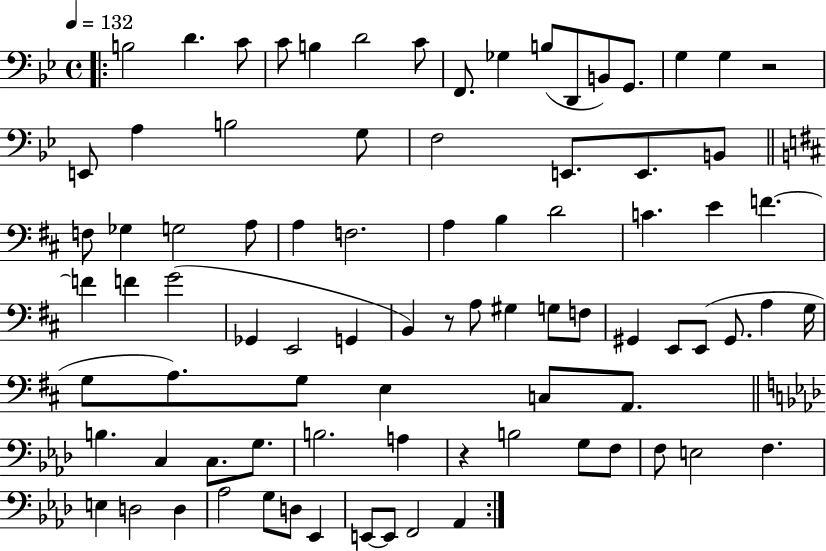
X:1
T:
M:C
L:1/8
Q:1/4=132
K:Bb clef=bass
|: =B,4 D3 C | C =B,2 D4 C | F,,3/2 _G,2 (=B, D,, =B,,) =G,,3/2 | G,2 G,2 z4 |
=E,, A,2 =B,4 G, | F,4 =E,,3/2 =E,,3/2 =B,, ||
K:D clef=bass
=F, _G,2 =G,4 A, | A,2 =F,6 | A,2 B,2 D4 | =C3 E2 =F3- |
=F2 =F2 (G4 | _G,,2 E,,4 =G,,2 | B,,2) z A, ^G,2 =G, =F, | ^G,,2 E,, (E,, ^G,,3/2 A,2 =G,/2 |
G, A,3/2) G, E,2 =C, A,,3/2 ||
K:Fm clef=bass
=B,3 C,2 C,3/2 G,3/2 | =B,6 =A,2 | z2 =B,4 G, F, | F, =E,4 F,3 |
=E,2 =D,4 =D,2 | A,4 G, =D, E,,2 | =E,,- =E,, F,,4 A,,2 :|